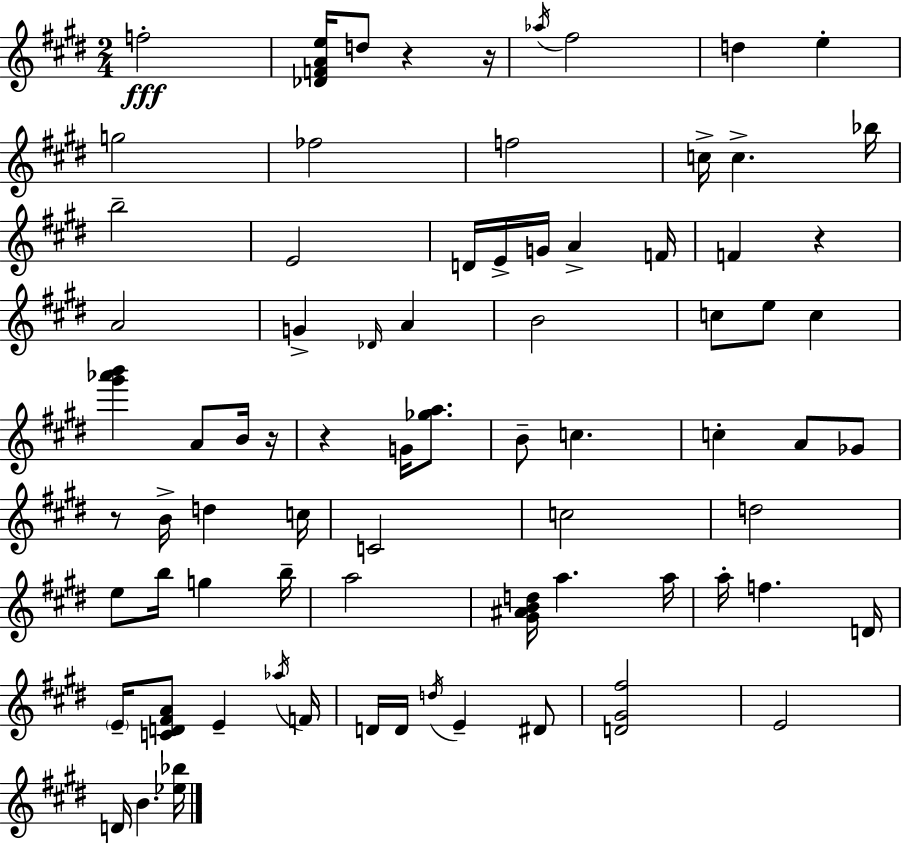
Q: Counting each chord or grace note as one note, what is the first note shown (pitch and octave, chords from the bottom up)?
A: F5